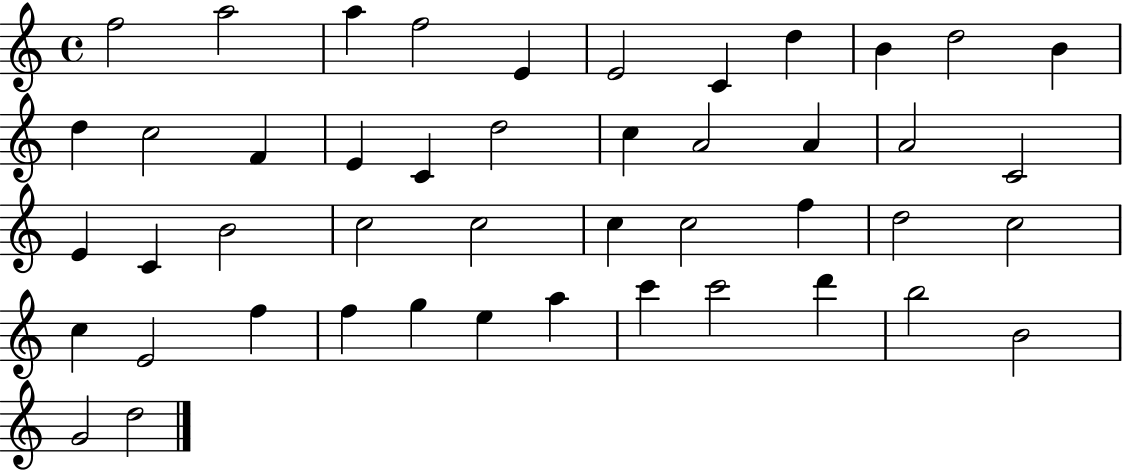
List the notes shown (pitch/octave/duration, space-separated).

F5/h A5/h A5/q F5/h E4/q E4/h C4/q D5/q B4/q D5/h B4/q D5/q C5/h F4/q E4/q C4/q D5/h C5/q A4/h A4/q A4/h C4/h E4/q C4/q B4/h C5/h C5/h C5/q C5/h F5/q D5/h C5/h C5/q E4/h F5/q F5/q G5/q E5/q A5/q C6/q C6/h D6/q B5/h B4/h G4/h D5/h